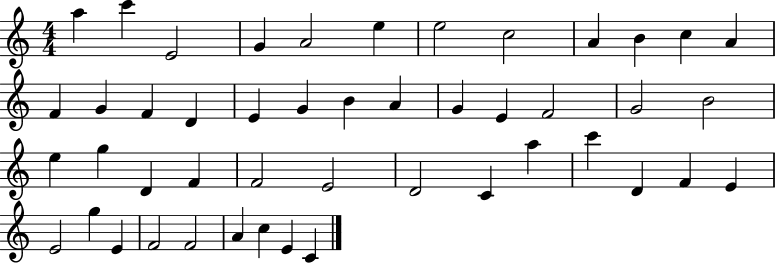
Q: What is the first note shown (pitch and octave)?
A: A5